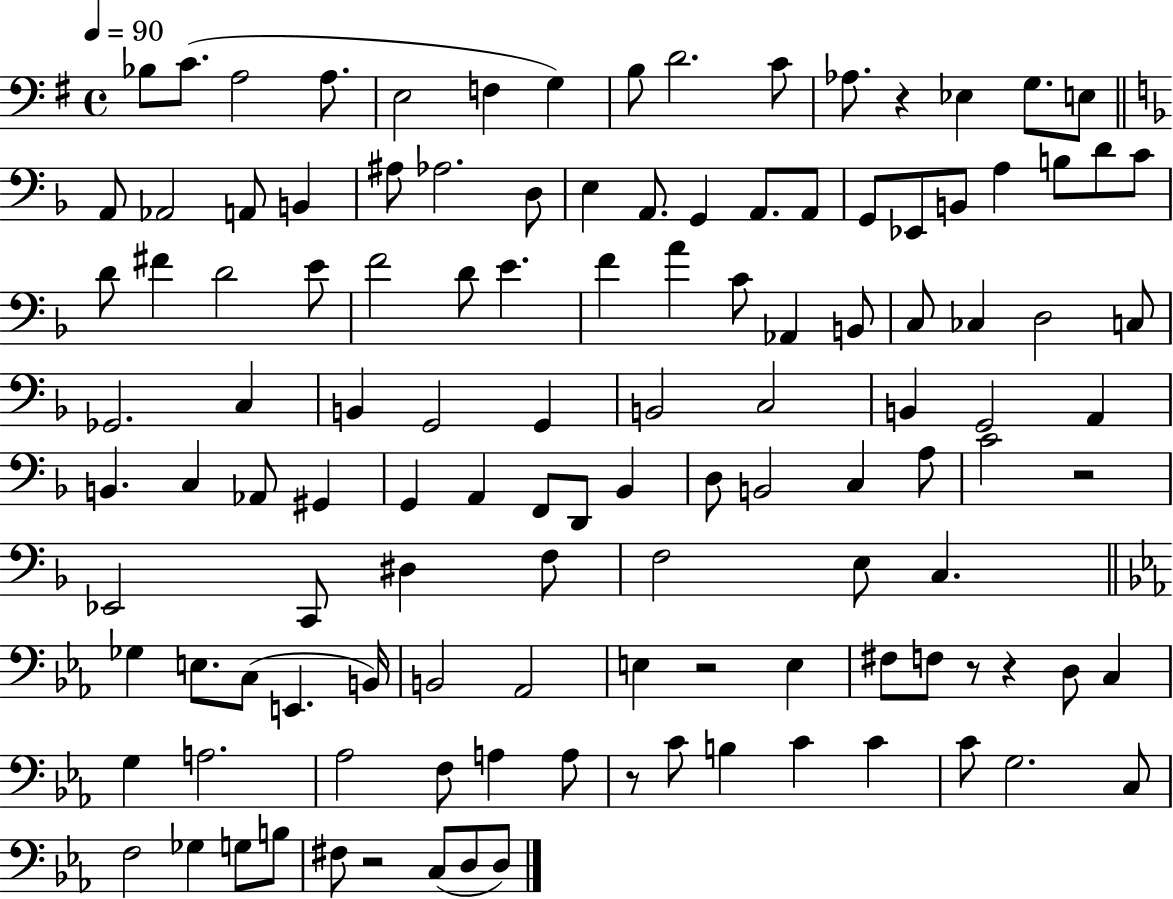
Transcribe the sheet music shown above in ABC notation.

X:1
T:
M:C
L:1/8
Q:1/4=90
K:G clef=bass
_B, (C3/2 A,4 A,3/2 | E,4 =F,2 G,2) | B, D6 C | _A,3/2 z2 _E,2 G,3/2 =E, ||
K:F clef=bass
A,, _A,,4 =A,, =B,,2 | ^A, _A,6 D, | E,2 A,,3/2 G,,2 A,,3/2 A,, | G,, _E,, =B,, A,2 =B, D C |
D ^F2 D4 E | F4 D E3 | F2 A2 C _A,,2 =B,, | C, _C,2 D,4 =C, |
_G,,6 C,2 | =B,,2 G,,4 G,,2 | =B,,4 C,4 | =B,,2 G,,4 A,,2 |
=B,,3 C,2 _A,, ^G,,2 | G,,2 A,,2 F,, D,, B,,2 | D, =B,,4 C,2 A, | C4 z4 |
_E,,4 C,, ^D,2 F, | F,4 E, C,3 ||
K:Eb clef=bass
_G,2 =E,3/2 (C, =E,,3 =B,,/2) | =B,,4 A,,4 | =E,2 z4 =E,2 | ^F, =F, z z2 D, C,2 |
G,2 =A,6 | A,4 F, =A,2 =A, | z C =B,2 C2 C2 | C G,6 C, |
F,4 _G,2 =G, =B, | ^F, z4 (C, D, D,) |]